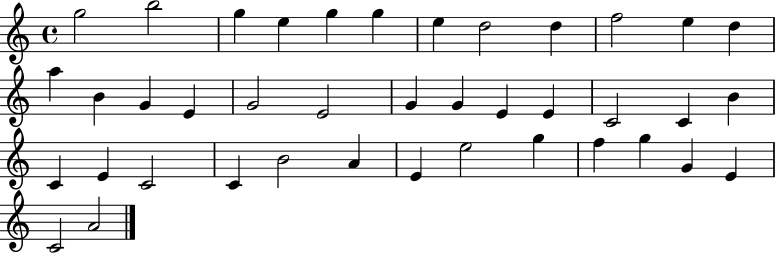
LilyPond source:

{
  \clef treble
  \time 4/4
  \defaultTimeSignature
  \key c \major
  g''2 b''2 | g''4 e''4 g''4 g''4 | e''4 d''2 d''4 | f''2 e''4 d''4 | \break a''4 b'4 g'4 e'4 | g'2 e'2 | g'4 g'4 e'4 e'4 | c'2 c'4 b'4 | \break c'4 e'4 c'2 | c'4 b'2 a'4 | e'4 e''2 g''4 | f''4 g''4 g'4 e'4 | \break c'2 a'2 | \bar "|."
}